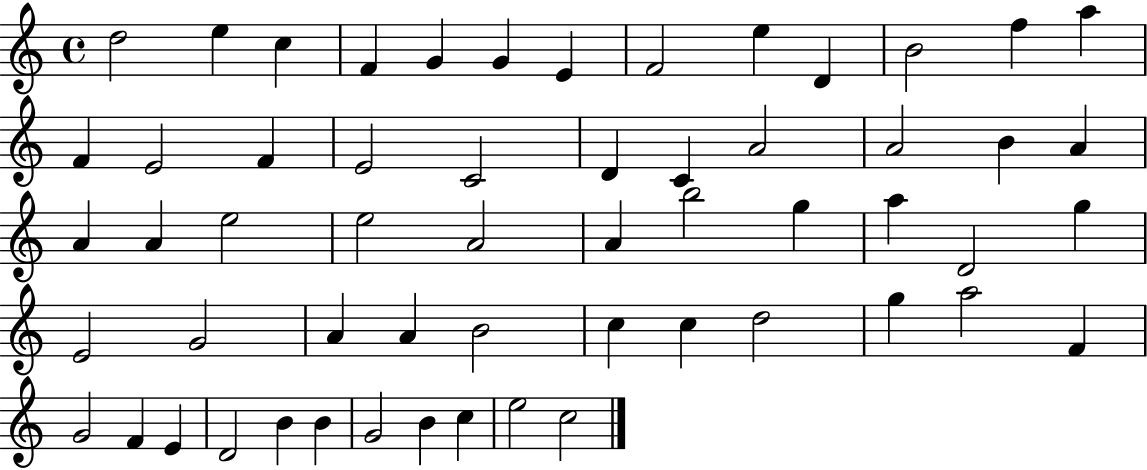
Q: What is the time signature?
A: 4/4